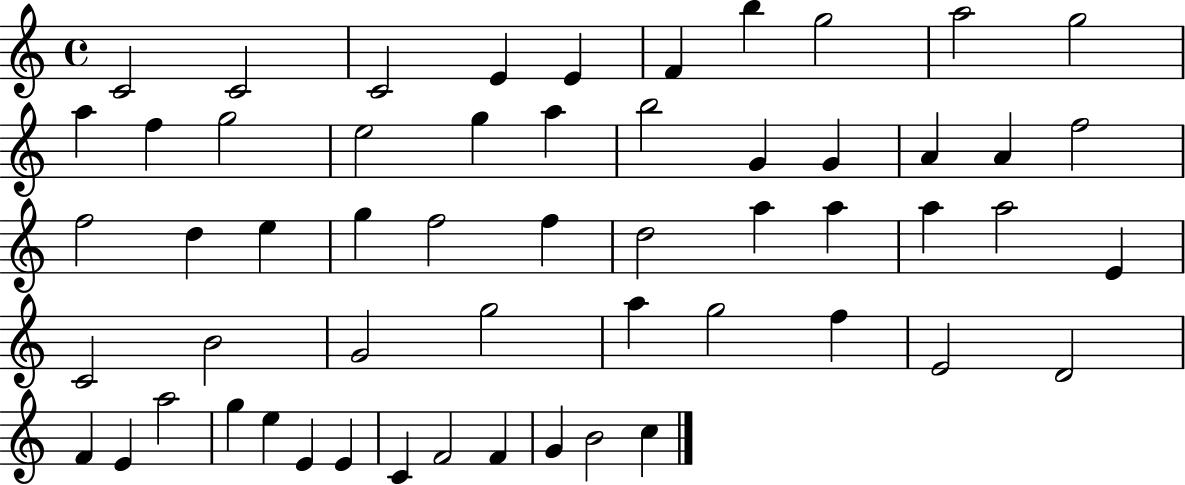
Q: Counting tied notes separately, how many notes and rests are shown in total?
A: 56